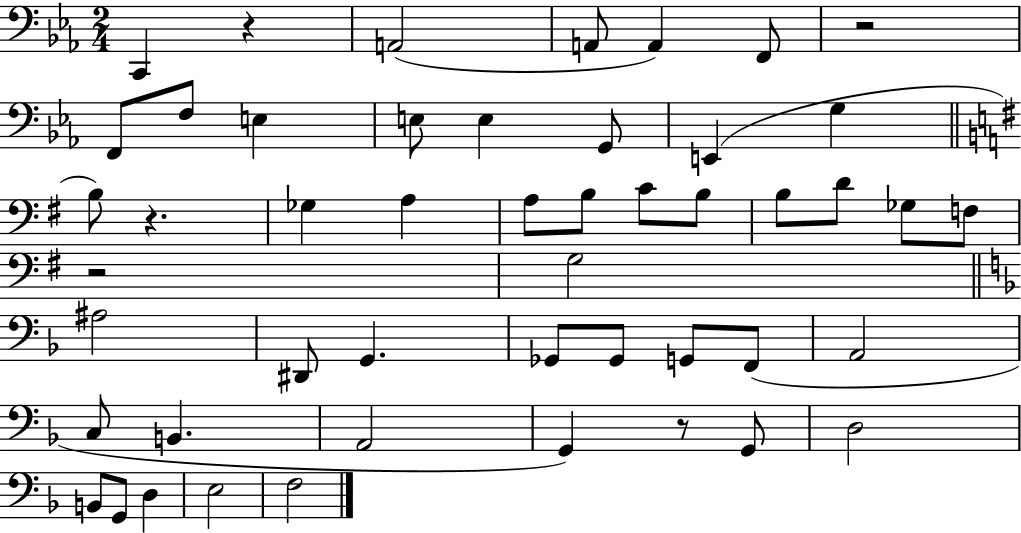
X:1
T:
M:2/4
L:1/8
K:Eb clef=bass
C,,2 z2 | (=A,,4 | =A,, =A,,2) F,, | z4 |
F,, F, =E,2 | =E, =E,2 G,, | (=E,,2 G,2 ||
K:G clef=bass
B,) z3 | _G,2 A,2 | A, B, C B, | B, D _G, =F, |
z4 | G,4 ||
K:F clef=bass
^A,4 | ^D,, G,,3 | _G,, _G,, =G,, (F,, | A,,4 |
C, =B,,3 | A,,4 | G,,2) z G,, | D,4 |
=B,, G,, D,2 | E,4 | F,4 |]